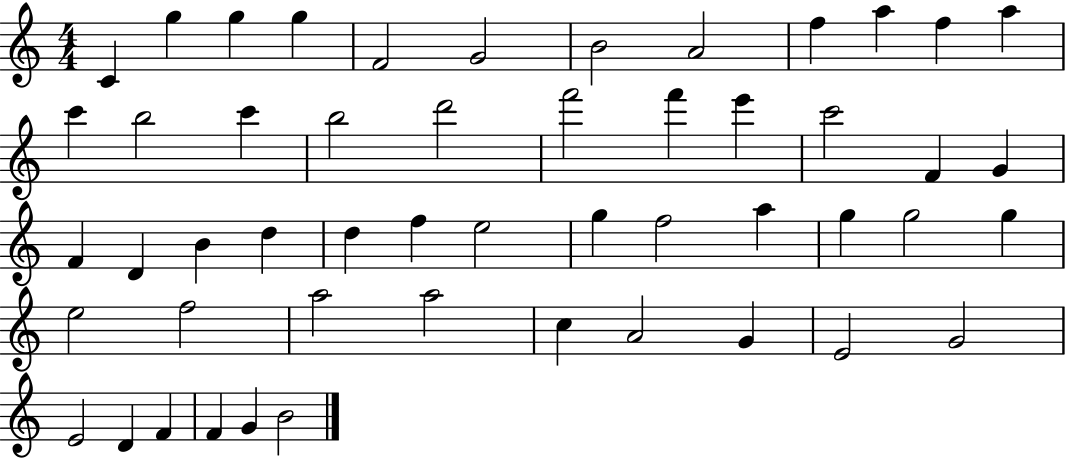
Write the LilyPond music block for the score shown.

{
  \clef treble
  \numericTimeSignature
  \time 4/4
  \key c \major
  c'4 g''4 g''4 g''4 | f'2 g'2 | b'2 a'2 | f''4 a''4 f''4 a''4 | \break c'''4 b''2 c'''4 | b''2 d'''2 | f'''2 f'''4 e'''4 | c'''2 f'4 g'4 | \break f'4 d'4 b'4 d''4 | d''4 f''4 e''2 | g''4 f''2 a''4 | g''4 g''2 g''4 | \break e''2 f''2 | a''2 a''2 | c''4 a'2 g'4 | e'2 g'2 | \break e'2 d'4 f'4 | f'4 g'4 b'2 | \bar "|."
}